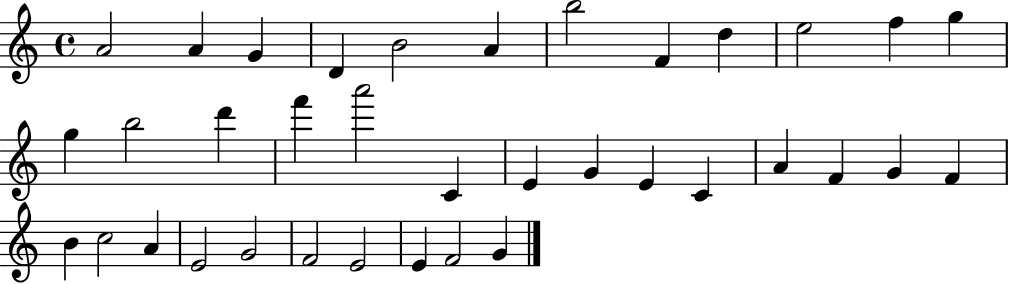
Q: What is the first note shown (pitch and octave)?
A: A4